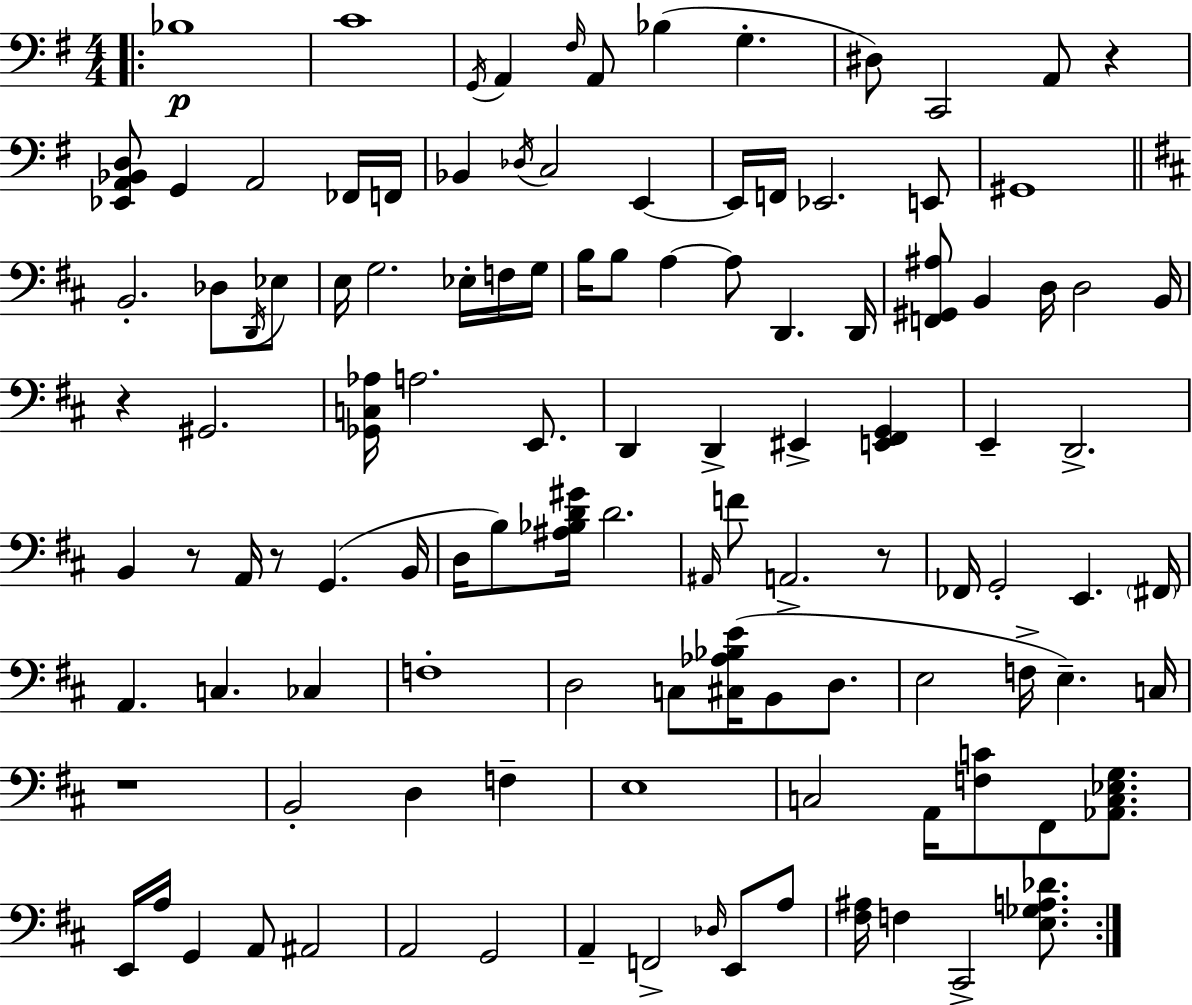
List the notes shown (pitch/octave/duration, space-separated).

Bb3/w C4/w {G2/s} A2/q {F#3/s} A2/e Bb3/q G3/q. D#3/e C2/h A2/e R/q [Eb2,A2,Bb2,D3]/e G2/q A2/h Fb2/s F2/s Bb2/q {Db3/s} C3/h E2/q E2/s F2/s Eb2/h. E2/e G#2/w B2/h. Db3/e {D2/s} Eb3/e E3/s G3/h. Eb3/s F3/s G3/s B3/s B3/e A3/q A3/e D2/q. D2/s [F2,G#2,A#3]/e B2/q D3/s D3/h B2/s R/q G#2/h. [Gb2,C3,Ab3]/s A3/h. E2/e. D2/q D2/q E#2/q [E2,F#2,G2]/q E2/q D2/h. B2/q R/e A2/s R/e G2/q. B2/s D3/s B3/e [A#3,Bb3,D4,G#4]/s D4/h. {A#2/s} F4/e A2/h. R/e Fb2/s G2/h E2/q. F#2/s A2/q. C3/q. Cb3/q F3/w D3/h C3/e [C#3,Ab3,Bb3,E4]/s B2/e D3/e. E3/h F3/s E3/q. C3/s R/w B2/h D3/q F3/q E3/w C3/h A2/s [F3,C4]/e F#2/e [Ab2,C3,Eb3,G3]/e. E2/s A3/s G2/q A2/e A#2/h A2/h G2/h A2/q F2/h {Db3/s} E2/e A3/e [F#3,A#3]/s F3/q C#2/h [E3,Gb3,A3,Db4]/e.